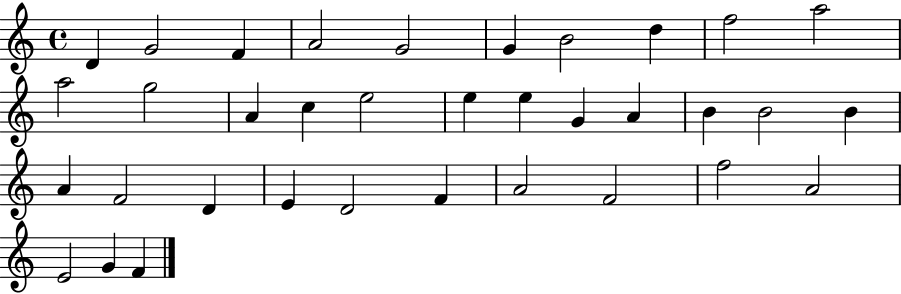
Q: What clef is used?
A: treble